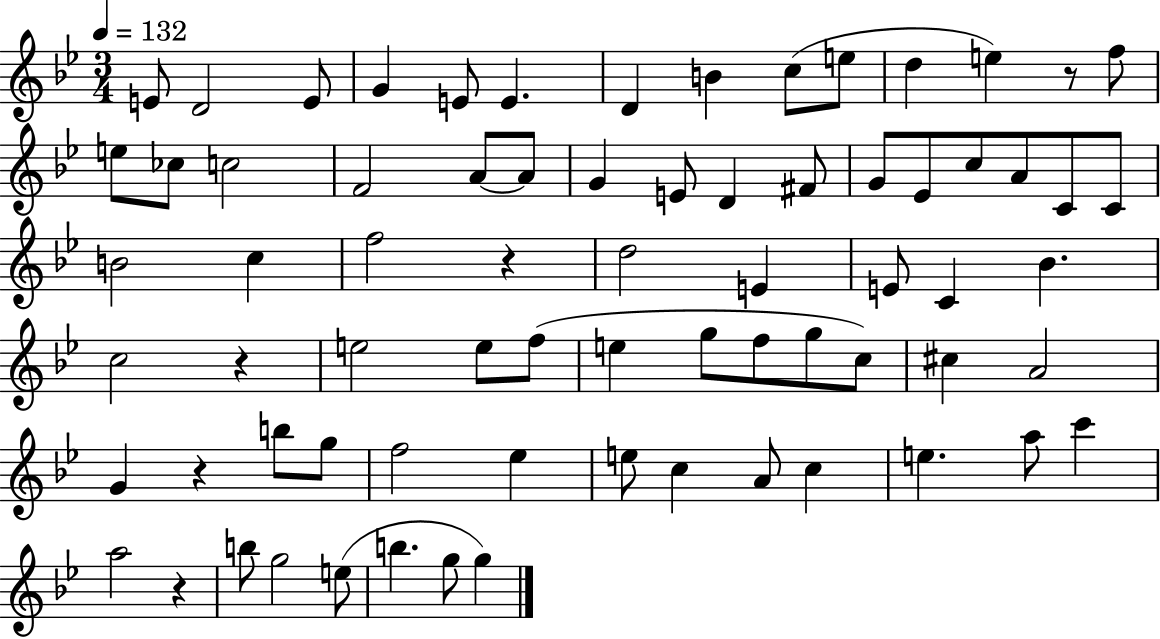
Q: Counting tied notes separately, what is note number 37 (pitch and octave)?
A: Bb4